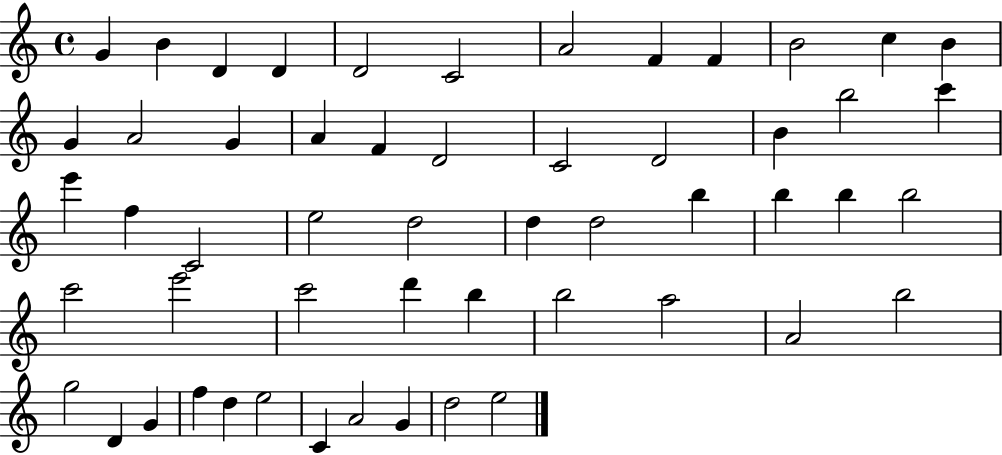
X:1
T:
M:C
L:1/8
K:C
G2 B2 D2 D2 | D4 C4 | A4 F2 F2 | B4 c2 B2 |
G2 A4 G2 | A2 F2 D4 | C4 D4 | B2 b4 c'2 |
e'2 f2 C4 | e4 d4 | d2 d4 b2 | b2 b2 b4 |
c'4 e'4 | c'4 d'2 b2 | b4 a4 | A4 b4 |
g4 D2 G2 | f2 d2 e4 | C2 A4 G2 | d4 e4 |]